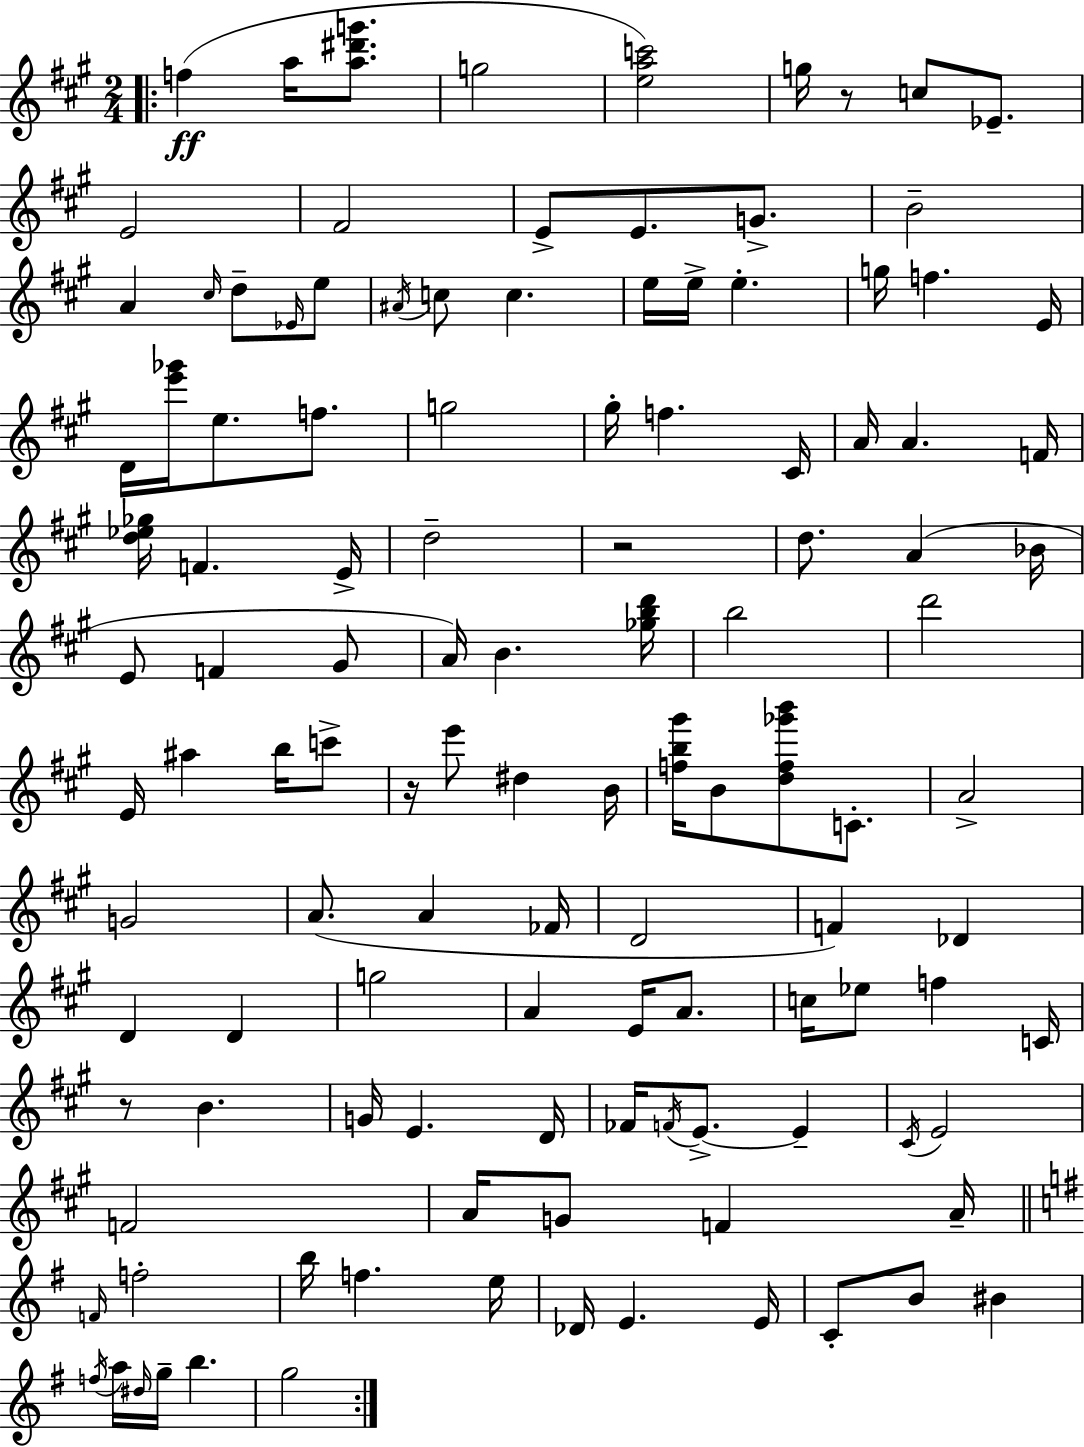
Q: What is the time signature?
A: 2/4